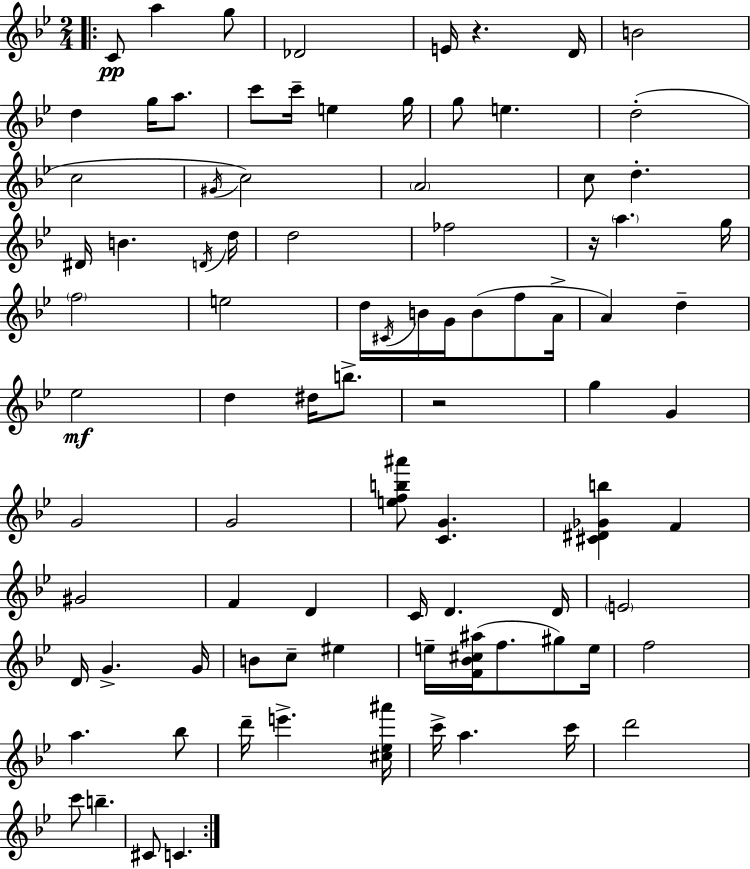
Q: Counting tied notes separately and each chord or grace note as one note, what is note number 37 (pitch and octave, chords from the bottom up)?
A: G4